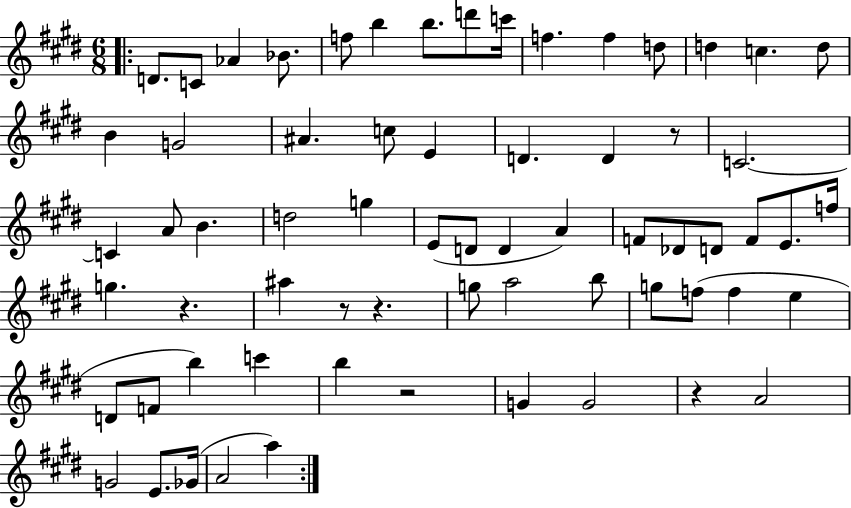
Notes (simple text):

D4/e. C4/e Ab4/q Bb4/e. F5/e B5/q B5/e. D6/e C6/s F5/q. F5/q D5/e D5/q C5/q. D5/e B4/q G4/h A#4/q. C5/e E4/q D4/q. D4/q R/e C4/h. C4/q A4/e B4/q. D5/h G5/q E4/e D4/e D4/q A4/q F4/e Db4/e D4/e F4/e E4/e. F5/s G5/q. R/q. A#5/q R/e R/q. G5/e A5/h B5/e G5/e F5/e F5/q E5/q D4/e F4/e B5/q C6/q B5/q R/h G4/q G4/h R/q A4/h G4/h E4/e. Gb4/s A4/h A5/q